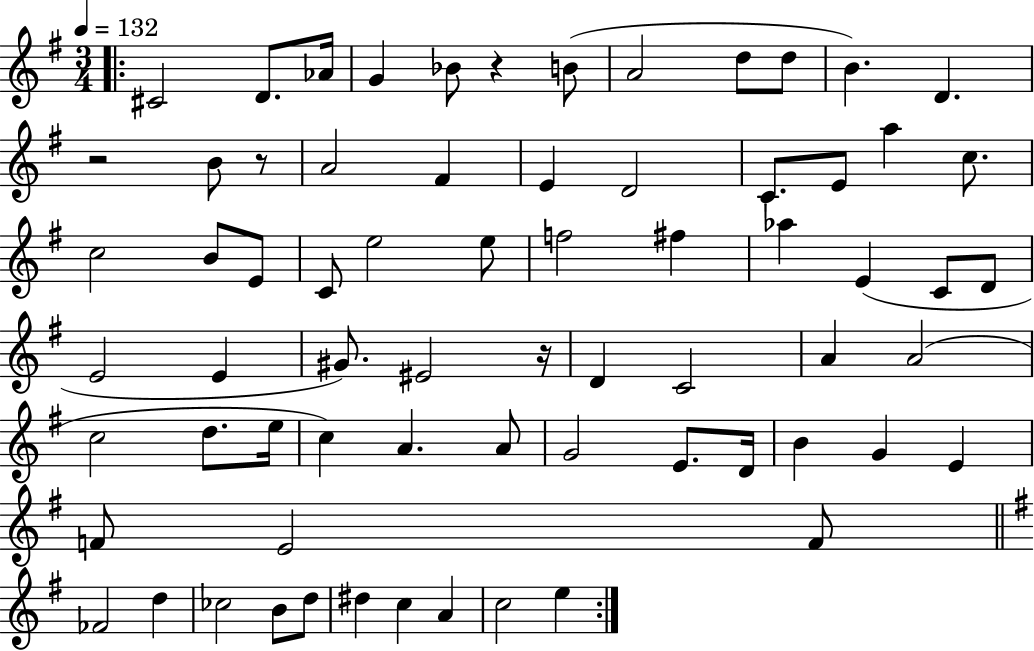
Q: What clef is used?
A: treble